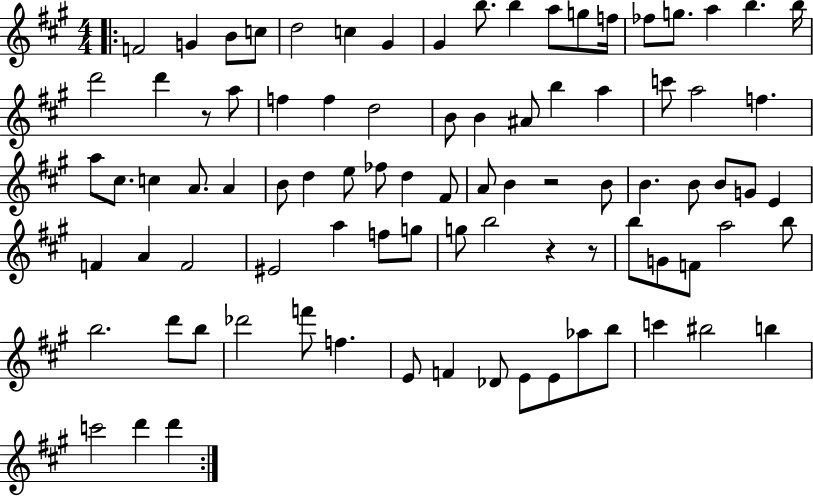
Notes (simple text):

F4/h G4/q B4/e C5/e D5/h C5/q G#4/q G#4/q B5/e. B5/q A5/e G5/e F5/s Fb5/e G5/e. A5/q B5/q. B5/s D6/h D6/q R/e A5/e F5/q F5/q D5/h B4/e B4/q A#4/e B5/q A5/q C6/e A5/h F5/q. A5/e C#5/e. C5/q A4/e. A4/q B4/e D5/q E5/e Fb5/e D5/q F#4/e A4/e B4/q R/h B4/e B4/q. B4/e B4/e G4/e E4/q F4/q A4/q F4/h E#4/h A5/q F5/e G5/e G5/e B5/h R/q R/e B5/e G4/e F4/e A5/h B5/e B5/h. D6/e B5/e Db6/h F6/e F5/q. E4/e F4/q Db4/e E4/e E4/e Ab5/e B5/e C6/q B#5/h B5/q C6/h D6/q D6/q